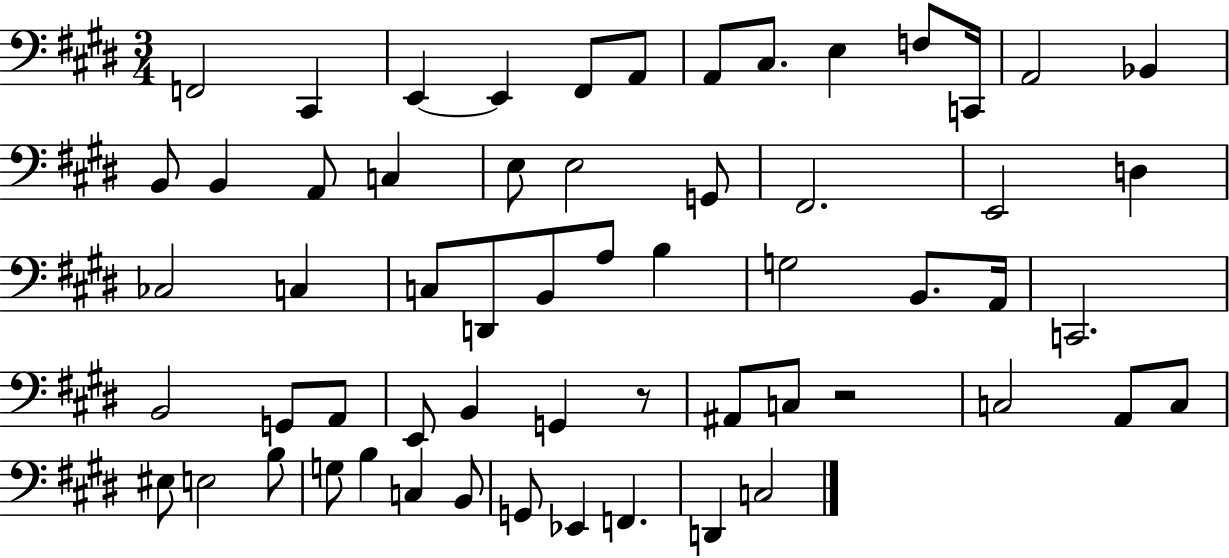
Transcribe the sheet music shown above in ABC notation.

X:1
T:
M:3/4
L:1/8
K:E clef=bass
=F,,4 C,,2 | E,,2- E,,2 F,, A,, | A,, C,3/2 E,2 =F, =C,,/2 | A,,4 _B,,2 |
B,, B,,2 A,, =C,2 | E, E,4 =G,, | F,,6 | E,,4 =D,2 |
_C,4 =C,2 | =C, =D,, B,, A, B,2 | =G,4 B,,3/2 A,,/2 | =C,,6 |
B,,4 =G,, A,, | E,, B,,2 =G,,2 z | ^A,, =C, z4 | =C,4 A,, =C, |
^E, =E,4 B, | =G, B,2 =C,2 B,, | =G,, _E,,2 =F,,3 | =D,,2 =C,4 |]